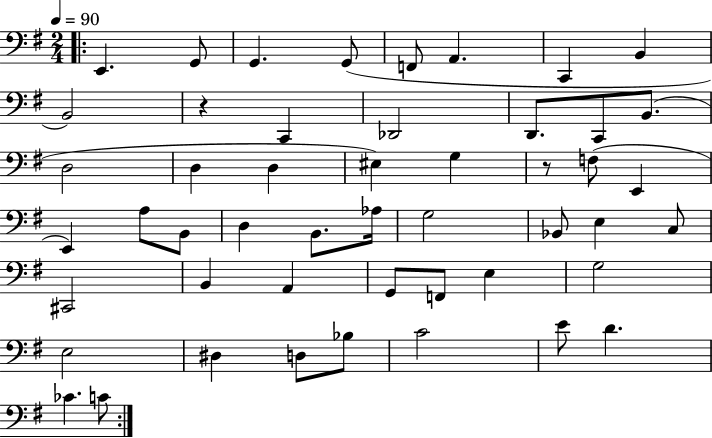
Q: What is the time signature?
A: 2/4